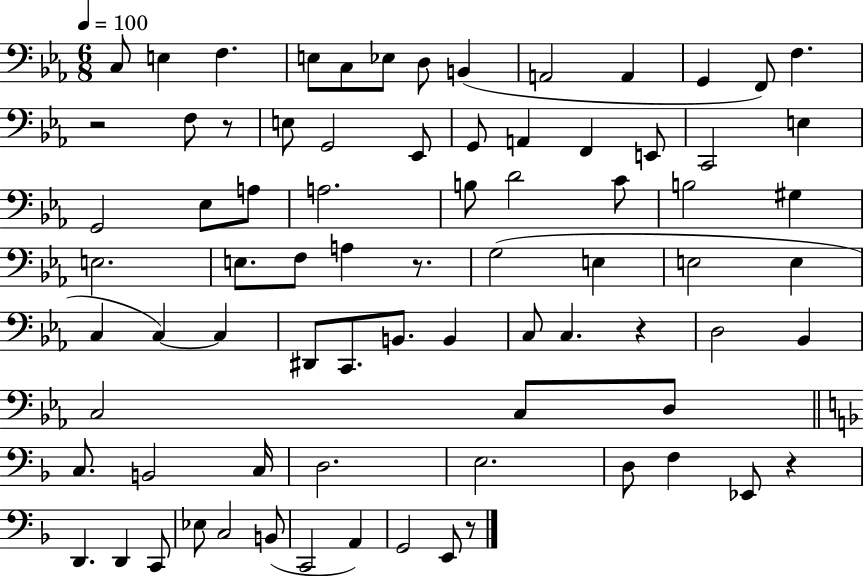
C3/e E3/q F3/q. E3/e C3/e Eb3/e D3/e B2/q A2/h A2/q G2/q F2/e F3/q. R/h F3/e R/e E3/e G2/h Eb2/e G2/e A2/q F2/q E2/e C2/h E3/q G2/h Eb3/e A3/e A3/h. B3/e D4/h C4/e B3/h G#3/q E3/h. E3/e. F3/e A3/q R/e. G3/h E3/q E3/h E3/q C3/q C3/q C3/q D#2/e C2/e. B2/e. B2/q C3/e C3/q. R/q D3/h Bb2/q C3/h C3/e D3/e C3/e. B2/h C3/s D3/h. E3/h. D3/e F3/q Eb2/e R/q D2/q. D2/q C2/e Eb3/e C3/h B2/e C2/h A2/q G2/h E2/e R/e